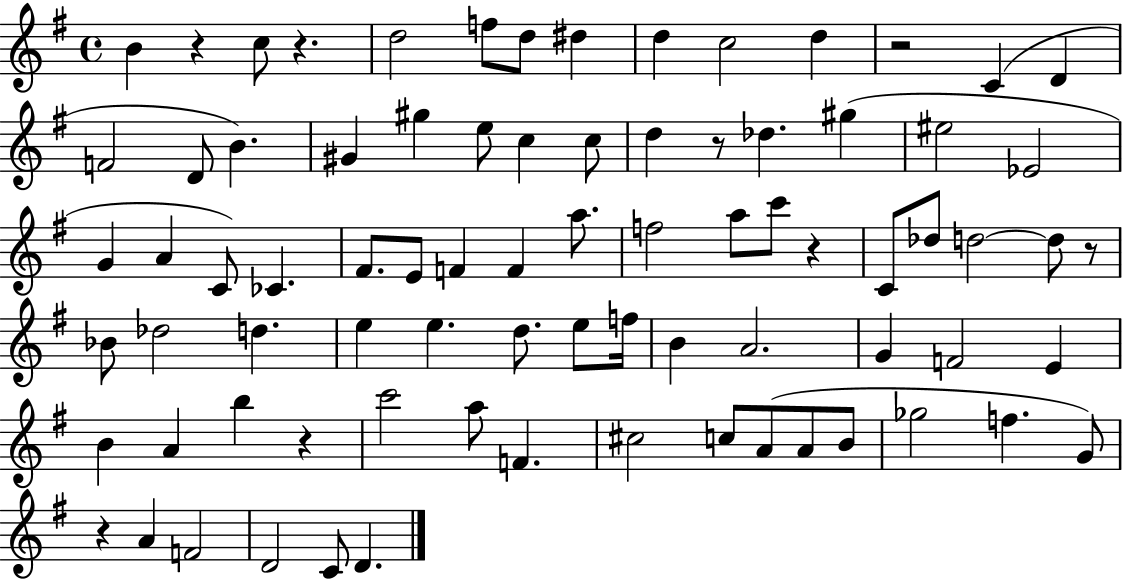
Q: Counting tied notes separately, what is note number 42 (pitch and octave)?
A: Db5